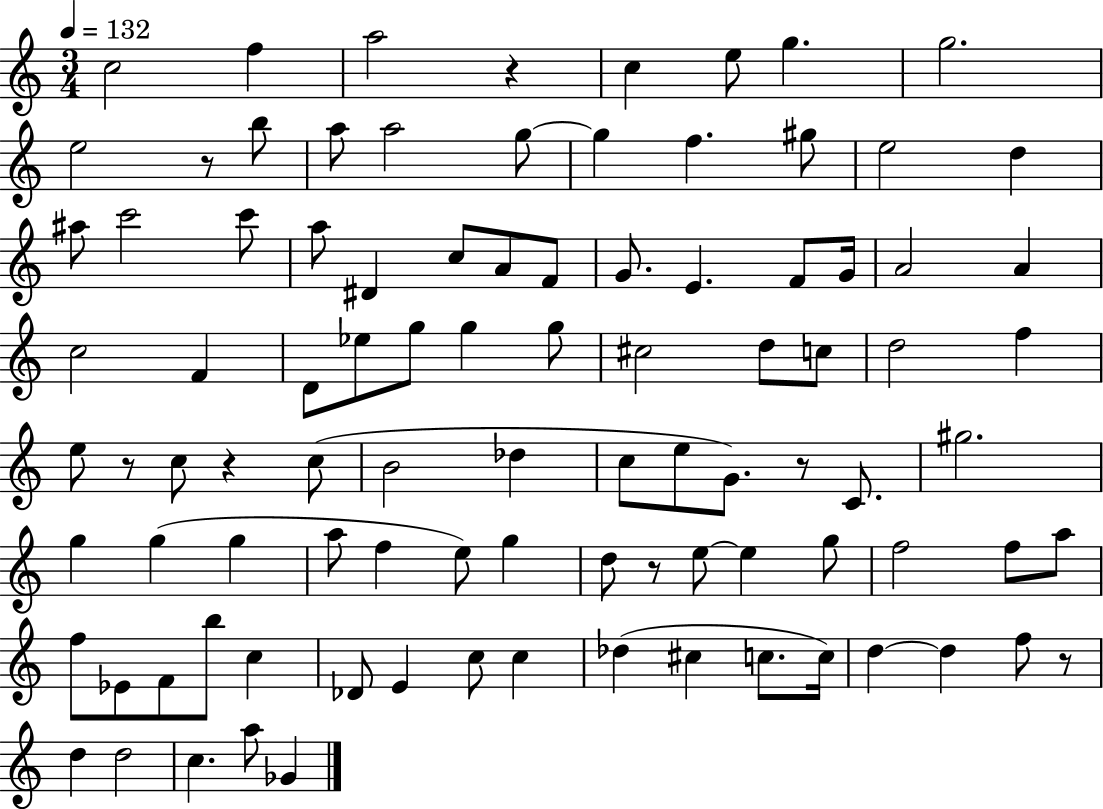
C5/h F5/q A5/h R/q C5/q E5/e G5/q. G5/h. E5/h R/e B5/e A5/e A5/h G5/e G5/q F5/q. G#5/e E5/h D5/q A#5/e C6/h C6/e A5/e D#4/q C5/e A4/e F4/e G4/e. E4/q. F4/e G4/s A4/h A4/q C5/h F4/q D4/e Eb5/e G5/e G5/q G5/e C#5/h D5/e C5/e D5/h F5/q E5/e R/e C5/e R/q C5/e B4/h Db5/q C5/e E5/e G4/e. R/e C4/e. G#5/h. G5/q G5/q G5/q A5/e F5/q E5/e G5/q D5/e R/e E5/e E5/q G5/e F5/h F5/e A5/e F5/e Eb4/e F4/e B5/e C5/q Db4/e E4/q C5/e C5/q Db5/q C#5/q C5/e. C5/s D5/q D5/q F5/e R/e D5/q D5/h C5/q. A5/e Gb4/q